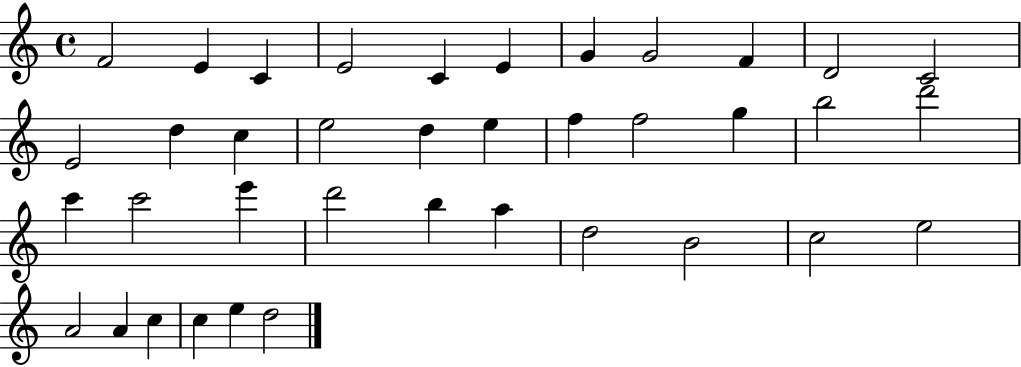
X:1
T:
M:C
L:1/8
K:C
F4 E2 C2 | E4 C2 E2 | G2 G4 F2 | D4 C4 |
E4 d2 c2 | e4 d2 e2 | f2 f4 g2 | b4 d'4 |
c'2 c'4 e'2 | d'4 b2 a2 | d4 B4 | c4 e4 |
A4 A2 c2 | c2 e2 d4 |]